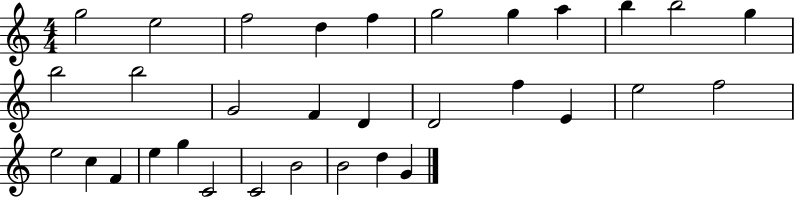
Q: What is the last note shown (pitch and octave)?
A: G4